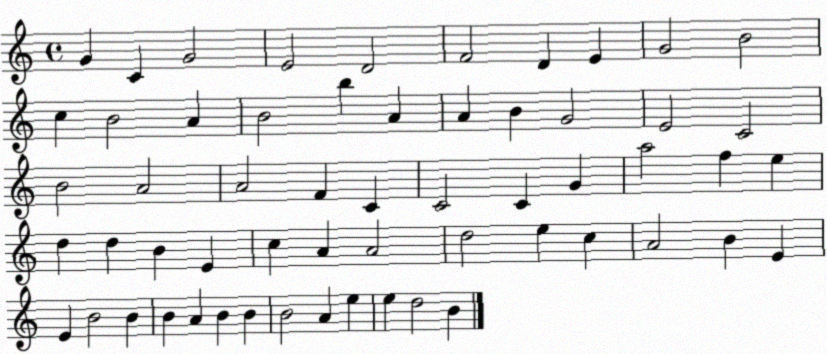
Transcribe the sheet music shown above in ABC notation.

X:1
T:
M:C
L:1/8
K:C
G2 C2 G4 | E4 D4 | F4 D2 E2 | G4 B4 |
c2 B4 A2 | B4 b2 A2 | A2 B2 G4 | E4 C4 |
B4 A4 | A4 F2 C2 | C4 C2 G2 | a4 f2 e2 |
d2 d2 B2 E2 | c2 A2 A4 | d4 e2 c2 | A4 B2 E2 |
E2 B4 B2 | B2 A2 B2 B2 | B4 A2 e2 | e2 d4 B2 |]